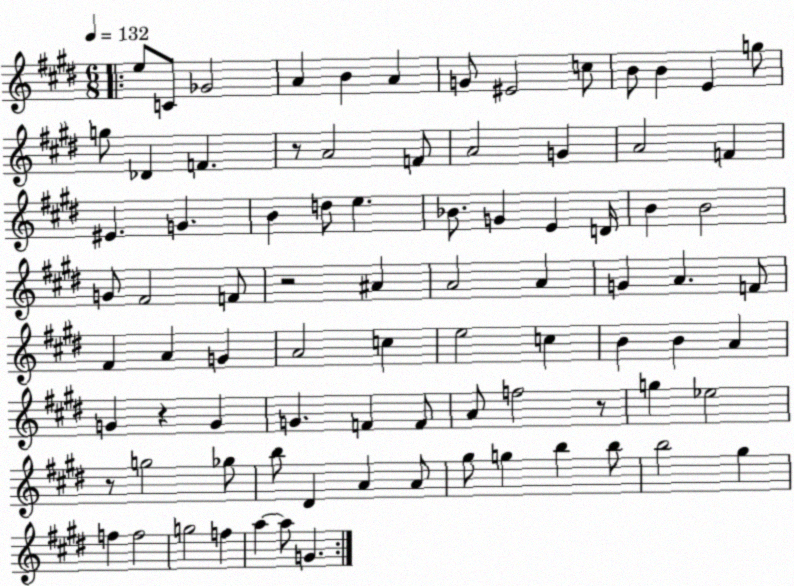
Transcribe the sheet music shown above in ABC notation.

X:1
T:
M:6/8
L:1/8
Q:1/4=132
K:E
|: e =C _G4 | A2 B2 A2 | =G ^E4 =c | B B2 E2 =g |
=g _D2 =F3 | z A4 =F | A4 =G2 | A4 =F2 |
^E3 =G3 | B2 =d e3 | _B3/2 =G2 E2 =D/2 | B2 B4 |
=G F4 =F | z4 ^A2 | A4 A2 | =G2 A3 =F |
F2 A2 =G2 | A4 =c2 | e4 =c2 | B2 B2 A2 |
=G2 z2 =G2 | =G3 =F2 =F | A =f4 z | =g2 _e4 |
z =g4 _g | b D2 A2 A | g =g2 b2 b | b4 g2 |
=f2 =f4 | =g4 =f2 | a2- a =G3 :|